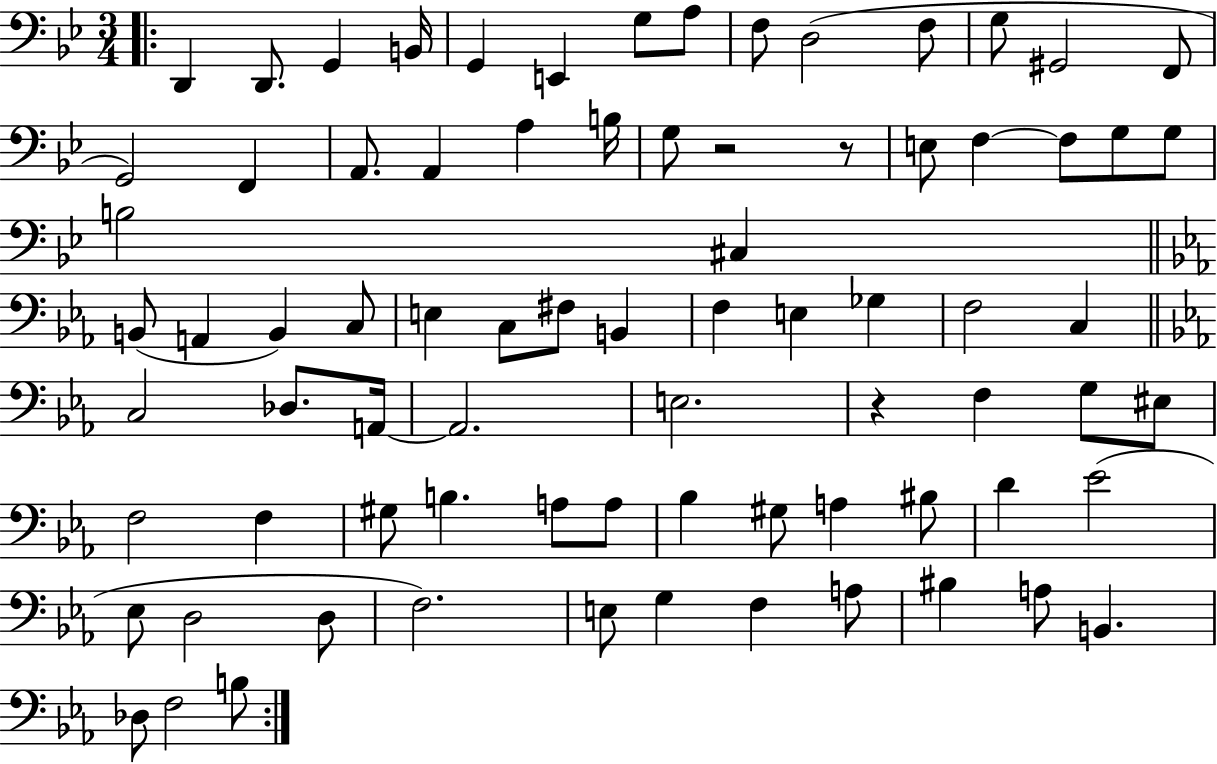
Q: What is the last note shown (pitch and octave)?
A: B3